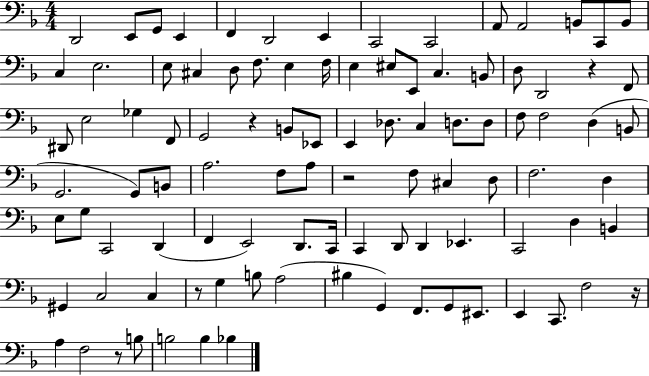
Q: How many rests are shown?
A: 6